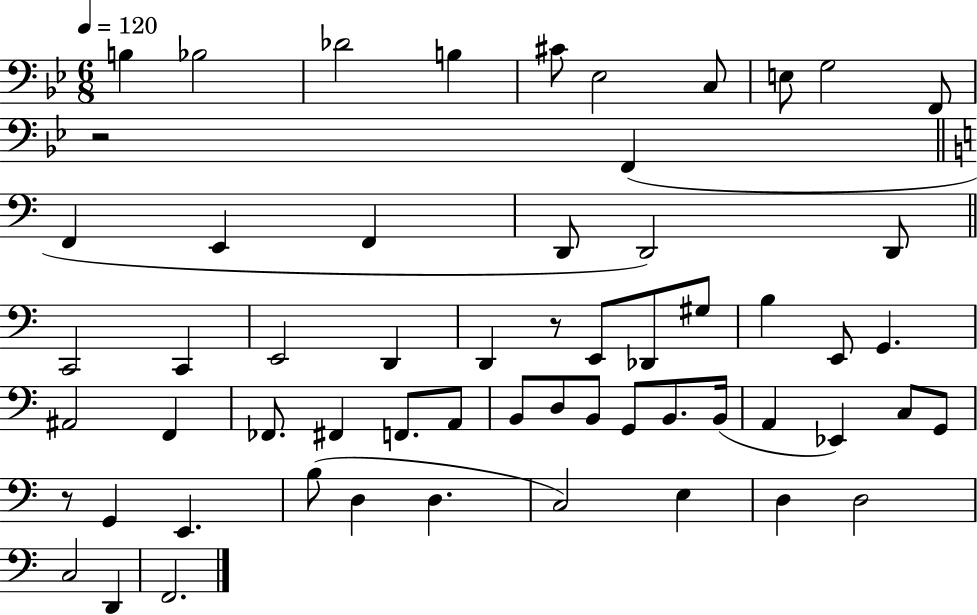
{
  \clef bass
  \numericTimeSignature
  \time 6/8
  \key bes \major
  \tempo 4 = 120
  b4 bes2 | des'2 b4 | cis'8 ees2 c8 | e8 g2 f,8 | \break r2 f,4( | \bar "||" \break \key a \minor f,4 e,4 f,4 | d,8 d,2) d,8 | \bar "||" \break \key c \major c,2 c,4 | e,2 d,4 | d,4 r8 e,8 des,8 gis8 | b4 e,8 g,4. | \break ais,2 f,4 | fes,8. fis,4 f,8. a,8 | b,8 d8 b,8 g,8 b,8. b,16( | a,4 ees,4) c8 g,8 | \break r8 g,4 e,4. | b8( d4 d4. | c2) e4 | d4 d2 | \break c2 d,4 | f,2. | \bar "|."
}